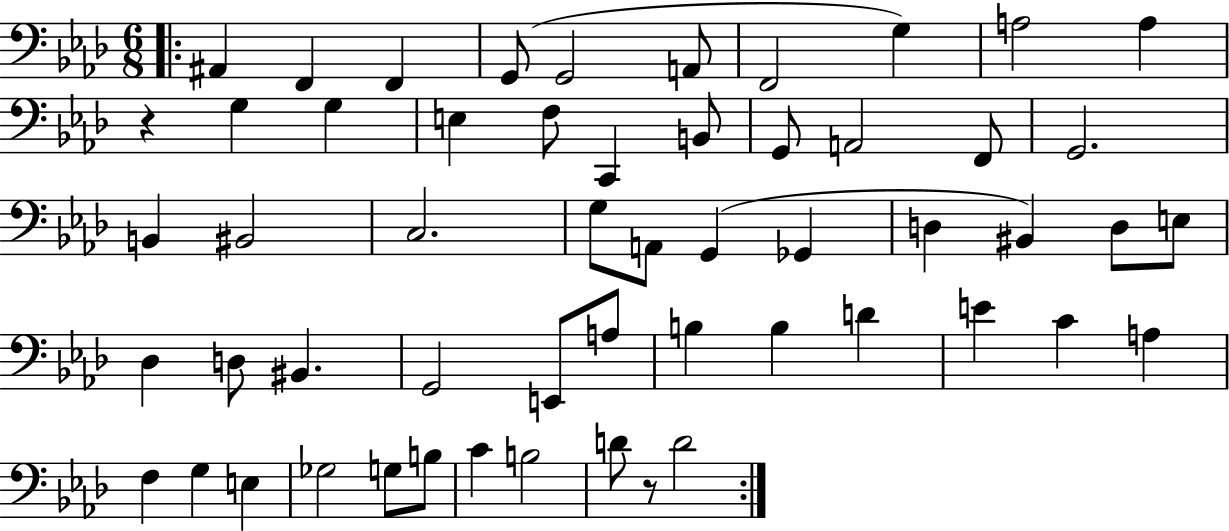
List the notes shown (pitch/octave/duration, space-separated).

A#2/q F2/q F2/q G2/e G2/h A2/e F2/h G3/q A3/h A3/q R/q G3/q G3/q E3/q F3/e C2/q B2/e G2/e A2/h F2/e G2/h. B2/q B#2/h C3/h. G3/e A2/e G2/q Gb2/q D3/q B#2/q D3/e E3/e Db3/q D3/e B#2/q. G2/h E2/e A3/e B3/q B3/q D4/q E4/q C4/q A3/q F3/q G3/q E3/q Gb3/h G3/e B3/e C4/q B3/h D4/e R/e D4/h